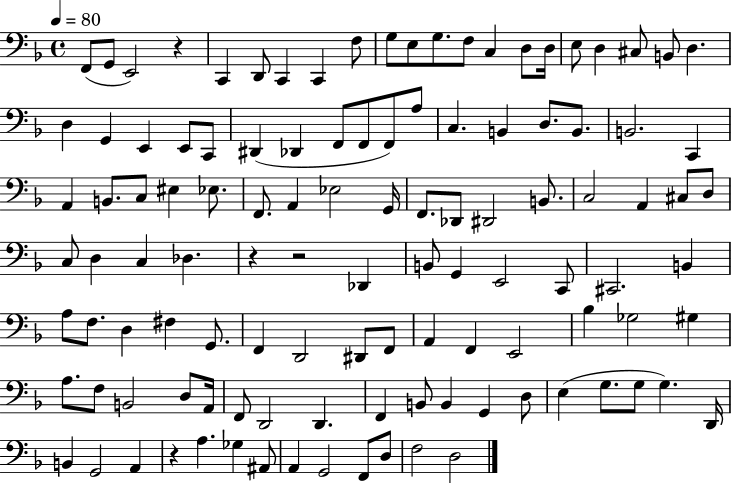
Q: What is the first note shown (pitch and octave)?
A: F2